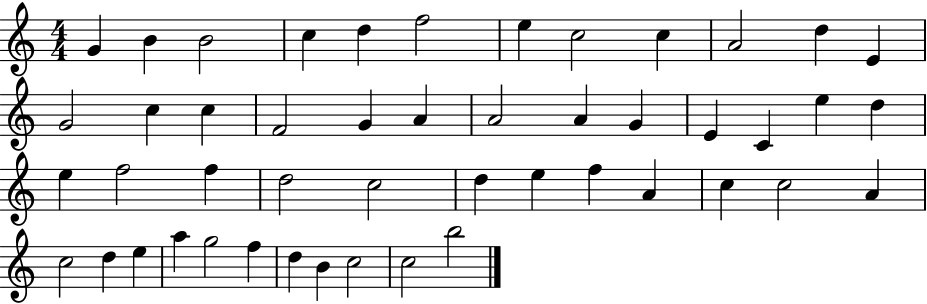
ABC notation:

X:1
T:
M:4/4
L:1/8
K:C
G2 B2 B4 | c2 d2 f4 | e2 c4 c2 | A4 d2 E2 |
G4 c2 c2 | F4 G2 A2 | A4 A2 G2 | E2 C2 e2 d2 |
e2 f4 f2 | d4 c4 | d2 e2 f2 A2 | c2 c4 A2 |
c4 d2 e2 | a2 g4 f2 | d2 B2 c4 | c4 b4 |]